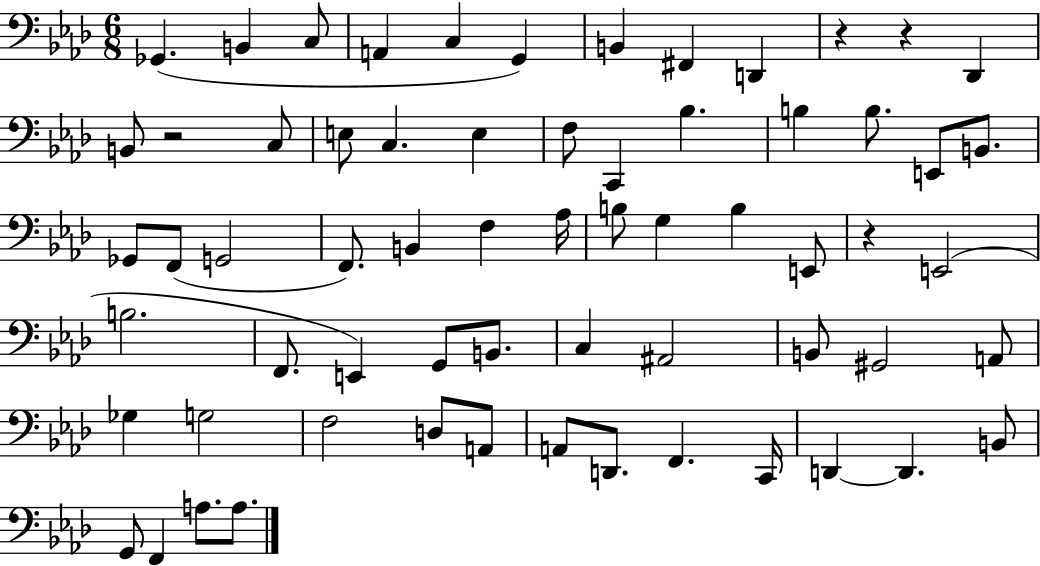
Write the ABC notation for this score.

X:1
T:
M:6/8
L:1/8
K:Ab clef=bass
(_G,,3 =B,,2 C, | =A,,2 C,2 G,,2) | =B,,2 ^F,,2 =D,,2 | z2 z2 D,,2 |
=B,, z4 C, | =E, C,3 =E,2 | F, C,,2 B,3 | =B,2 =B,3/2 =E,, =B,,3/2 |
_G,, (F,, =G,,4 | F,,3/2) =B,,2 F,2 A,/2 | =B, G,2 =B,2 =E,, | z2 (=E,,4 |
=B,6 | F,,3/2 =E,,2) G,, =B,,3/2 | C,2 ^A,,4 | =B,, ^G,,4 =A,, |
_G,2 =G,4 | F,4 =D, =A,, | =A,, =D,,3/2 F,,3 C,,/2 | =D,,2- =D,,3 =B,, |
G,, F,,2 =A,3/2 =A,3/2 |]